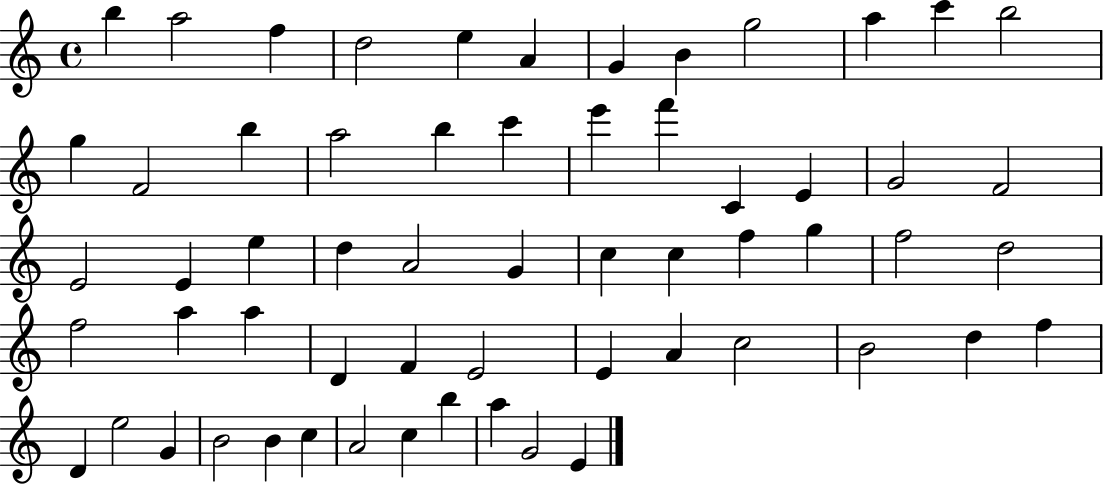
X:1
T:
M:C
L:1/8
K:C
b2 a4 f2 | d4 e2 A2 | G2 B2 g4 | a2 c'2 b4 |
g2 F4 b2 | a4 b2 c'2 | e'2 f'2 C2 E2 | G4 F4 |
E4 E2 e2 | d2 A4 G2 | c2 c2 f2 g2 | f4 d4 |
f4 a2 a2 | D2 F2 E4 | E2 A2 c4 | B4 d2 f2 |
D2 e4 G2 | B4 B2 c2 | A4 c2 b2 | a2 G4 E2 |]